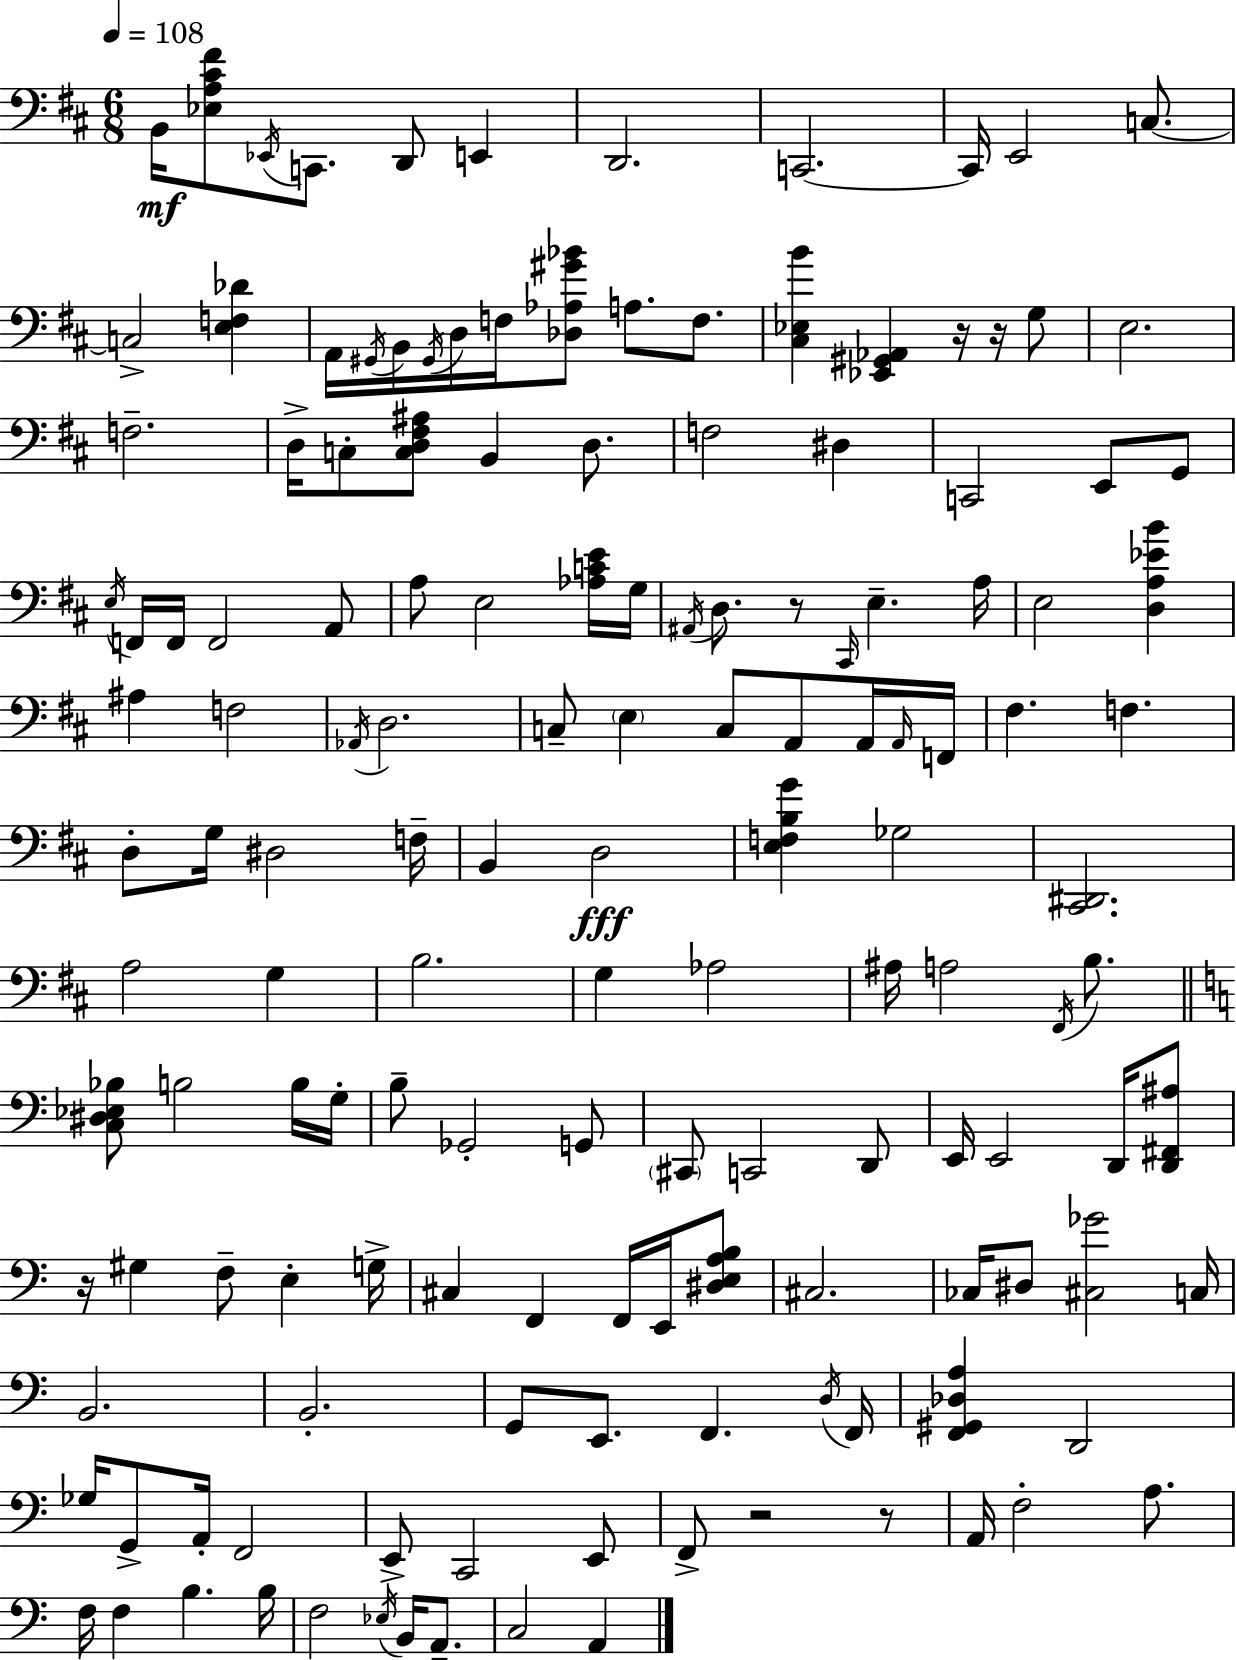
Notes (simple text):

B2/s [Eb3,A3,C#4,F#4]/e {Eb2/s} C2/e. D2/e E2/q D2/h. C2/h. C2/s E2/h C3/e. C3/h [E3,F3,Db4]/q A2/s {G#2/s} B2/s {G#2/s} D3/s F3/s [Db3,Ab3,G#4,Bb4]/e A3/e. F3/e. [C#3,Eb3,B4]/q [Eb2,G#2,Ab2]/q R/s R/s G3/e E3/h. F3/h. D3/s C3/e [C3,D3,F#3,A#3]/e B2/q D3/e. F3/h D#3/q C2/h E2/e G2/e {E3/s} F2/s F2/s F2/h A2/e A3/e E3/h [Ab3,C4,E4]/s G3/s {A#2/s} D3/e. R/e {C#2/s} E3/q. A3/s E3/h [D3,A3,Eb4,B4]/q A#3/q F3/h {Ab2/s} D3/h. C3/e E3/q C3/e A2/e A2/s {A2/s} F2/s F#3/q. F3/q. D3/e G3/s D#3/h F3/s B2/q D3/h [E3,F3,B3,G4]/q Gb3/h [C#2,D#2]/h. A3/h G3/q B3/h. G3/q Ab3/h A#3/s A3/h {F#2/s} B3/e. [C3,D#3,Eb3,Bb3]/e B3/h B3/s G3/s B3/e Gb2/h G2/e C#2/e C2/h D2/e E2/s E2/h D2/s [D2,F#2,A#3]/e R/s G#3/q F3/e E3/q G3/s C#3/q F2/q F2/s E2/s [D#3,E3,A3,B3]/e C#3/h. Cb3/s D#3/e [C#3,Gb4]/h C3/s B2/h. B2/h. G2/e E2/e. F2/q. {D3/s} F2/s [F2,G#2,Db3,A3]/q D2/h Gb3/s G2/e A2/s F2/h E2/e C2/h E2/e F2/e R/h R/e A2/s F3/h A3/e. F3/s F3/q B3/q. B3/s F3/h {Eb3/s} B2/s A2/e. C3/h A2/q